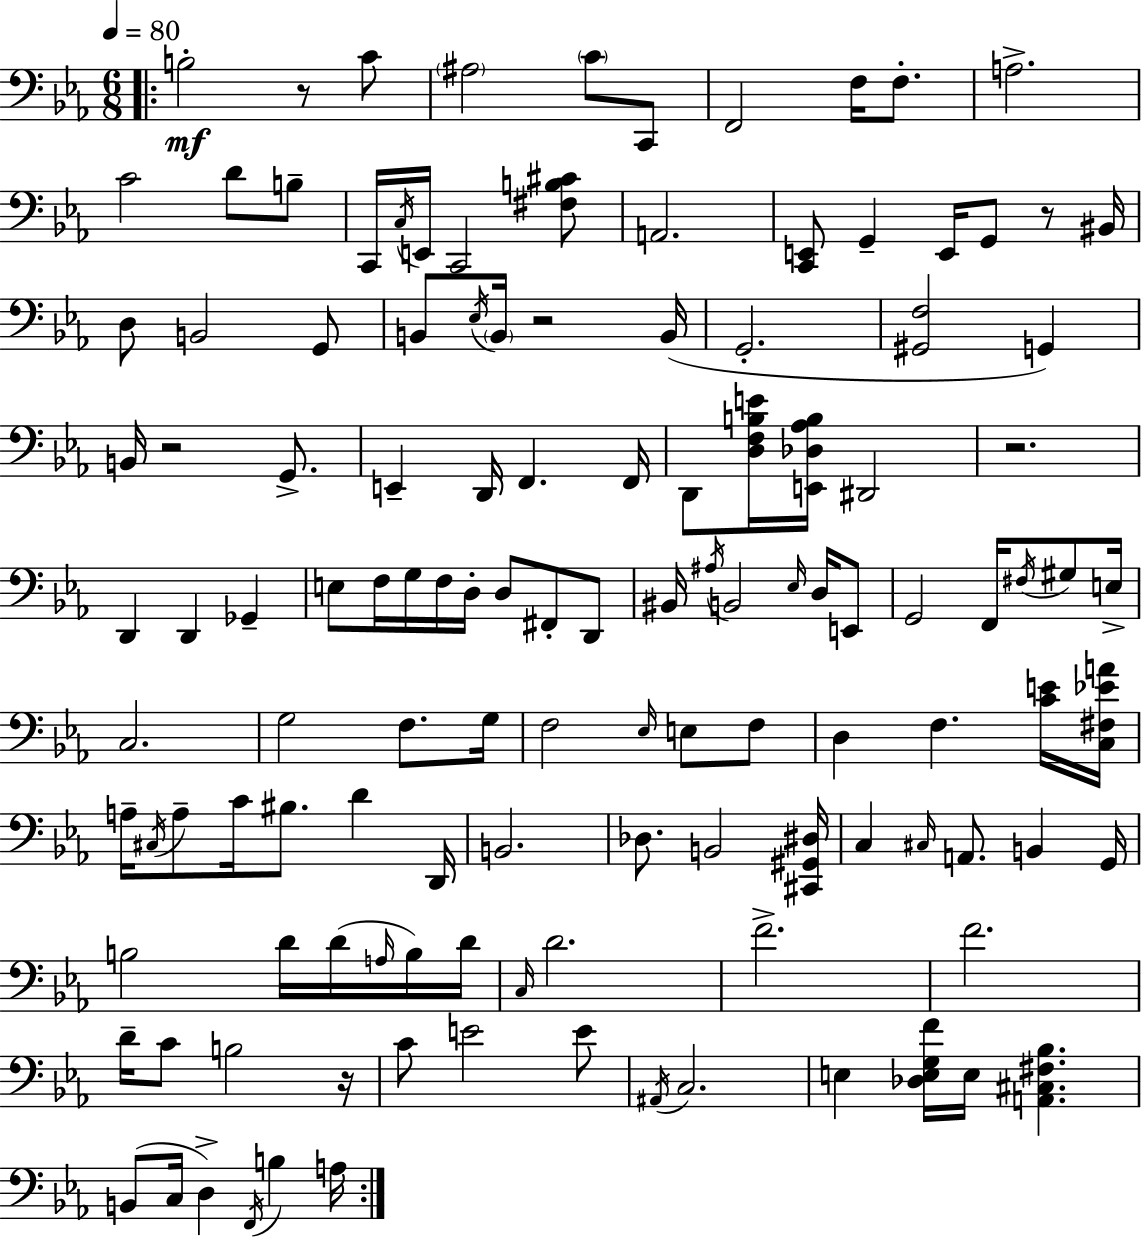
X:1
T:
M:6/8
L:1/8
Q:1/4=80
K:Eb clef=bass
|: !mf!.=B,4 z C | ^A,4 C C,, | F,,4 F,/2 .F,3/2 | !accent!=A,6 |
C4 D !tenuto!=B, | C,,/2 {/C,/2} =E,,/2 C,,4 [^F,=B,^C] | =A,,6 | [C,,=E,,] !tenuto!G,,2 =E,,/2 G,, z ^B,,/2 |
D, =B,,4 G,, | =B,, {/E,/2} =B,,/2 z4 (=B,,/2 | .G,,6 | [^G,,F,]4 =G,,2) |
=B,,/2 z4 !accent!G,,3/2 | !tenuto!=E,,2 D,,/2 F,,3 F,,/2 | D,, [D,F,=B,=E]/2 [=E,,_D,A,=B,]/2 ^D,,4 | z6 |
D,,2 D,,2 !tenuto!_G,,2 | =E, F,/2 G,/2 F,/2 .D,/2 D, .^F,, D,, | ^B,,/2 {/^A,/2} =B,,4 {E,/2} D,/2 =E,, | G,,4 F,,/2 {/^F,/2} ^G, !accent!=E,/2 |
C,6 | G,4 F,3/2 G,/2 | F,4 {E,/2} =E, F, | D,2 F,3 [C=E]/2 [C,^F,_E=A]/2 |
!tenuto!=A,/2 {/^C,/2} !tenuto!=A, =C/2 ^B,3/2 D2 D,,/2 | =B,,6 | _D,3/2 =B,,4 [^C,,^G,,^D,]/2 | C,2 {^C,/2} =A,,3/2 =B,,2 G,,/2 |
=B,4 D/2 (D/2 {=A,/2} =B,/2) D/2 | {C,/2} D6 | !accent!F6 | F6 |
!tenuto!D/2 C =B,4 z/2 | C =E4 =E | {/^A,,/2} C,6 | =E,2 [_D,=E,G,F]/2 =E,/2 [=A,,^C,^F,B,]3 |
(=B,, C,/2 !accent!D,2) {/F,,/2} =B,2 =A,/2 :|